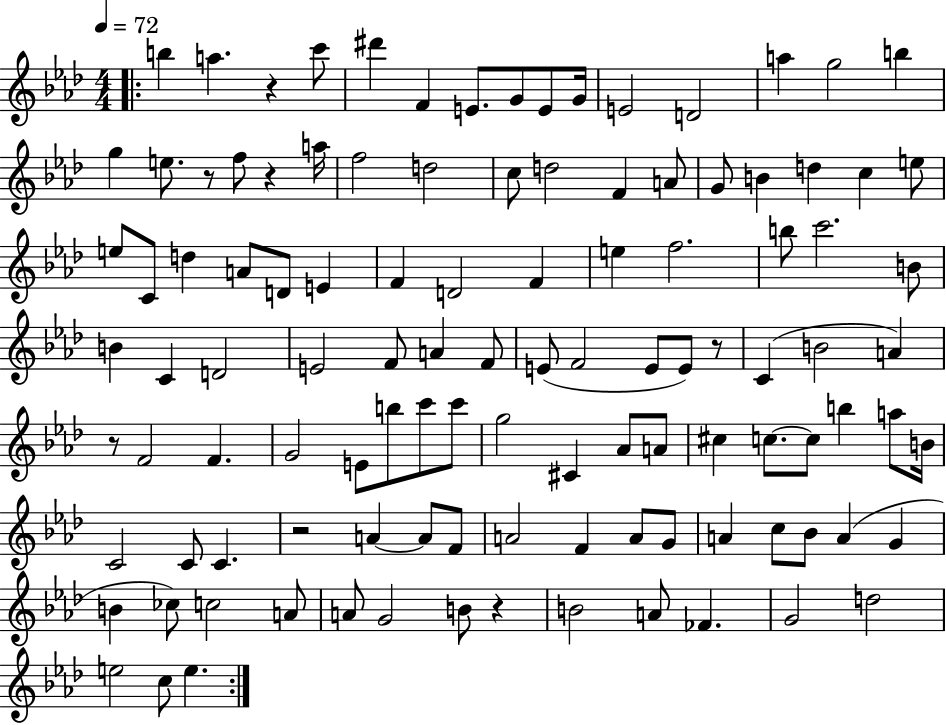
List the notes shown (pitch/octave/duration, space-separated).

B5/q A5/q. R/q C6/e D#6/q F4/q E4/e. G4/e E4/e G4/s E4/h D4/h A5/q G5/h B5/q G5/q E5/e. R/e F5/e R/q A5/s F5/h D5/h C5/e D5/h F4/q A4/e G4/e B4/q D5/q C5/q E5/e E5/e C4/e D5/q A4/e D4/e E4/q F4/q D4/h F4/q E5/q F5/h. B5/e C6/h. B4/e B4/q C4/q D4/h E4/h F4/e A4/q F4/e E4/e F4/h E4/e E4/e R/e C4/q B4/h A4/q R/e F4/h F4/q. G4/h E4/e B5/e C6/e C6/e G5/h C#4/q Ab4/e A4/e C#5/q C5/e. C5/e B5/q A5/e B4/s C4/h C4/e C4/q. R/h A4/q A4/e F4/e A4/h F4/q A4/e G4/e A4/q C5/e Bb4/e A4/q G4/q B4/q Cb5/e C5/h A4/e A4/e G4/h B4/e R/q B4/h A4/e Fb4/q. G4/h D5/h E5/h C5/e E5/q.